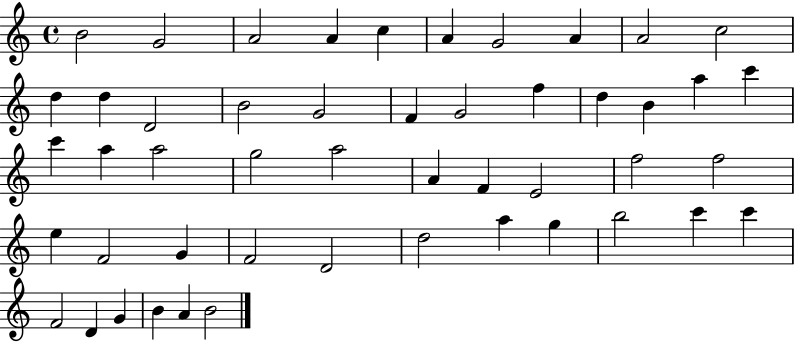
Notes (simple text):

B4/h G4/h A4/h A4/q C5/q A4/q G4/h A4/q A4/h C5/h D5/q D5/q D4/h B4/h G4/h F4/q G4/h F5/q D5/q B4/q A5/q C6/q C6/q A5/q A5/h G5/h A5/h A4/q F4/q E4/h F5/h F5/h E5/q F4/h G4/q F4/h D4/h D5/h A5/q G5/q B5/h C6/q C6/q F4/h D4/q G4/q B4/q A4/q B4/h